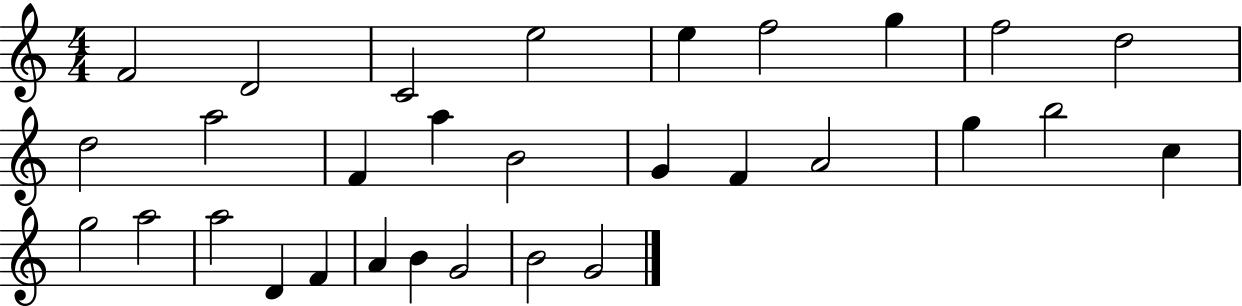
F4/h D4/h C4/h E5/h E5/q F5/h G5/q F5/h D5/h D5/h A5/h F4/q A5/q B4/h G4/q F4/q A4/h G5/q B5/h C5/q G5/h A5/h A5/h D4/q F4/q A4/q B4/q G4/h B4/h G4/h